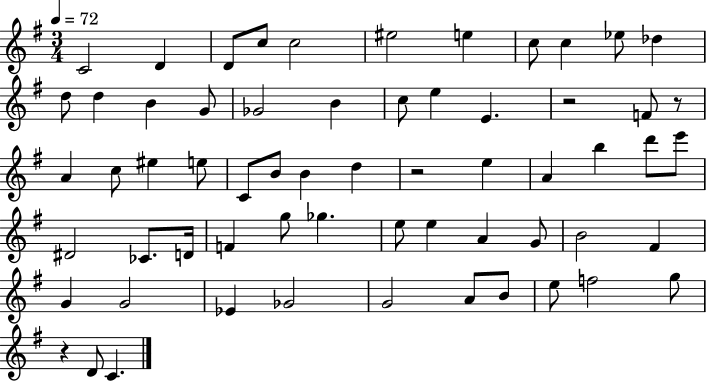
C4/h D4/q D4/e C5/e C5/h E#5/h E5/q C5/e C5/q Eb5/e Db5/q D5/e D5/q B4/q G4/e Gb4/h B4/q C5/e E5/q E4/q. R/h F4/e R/e A4/q C5/e E#5/q E5/e C4/e B4/e B4/q D5/q R/h E5/q A4/q B5/q D6/e E6/e D#4/h Cb4/e. D4/s F4/q G5/e Gb5/q. E5/e E5/q A4/q G4/e B4/h F#4/q G4/q G4/h Eb4/q Gb4/h G4/h A4/e B4/e E5/e F5/h G5/e R/q D4/e C4/q.